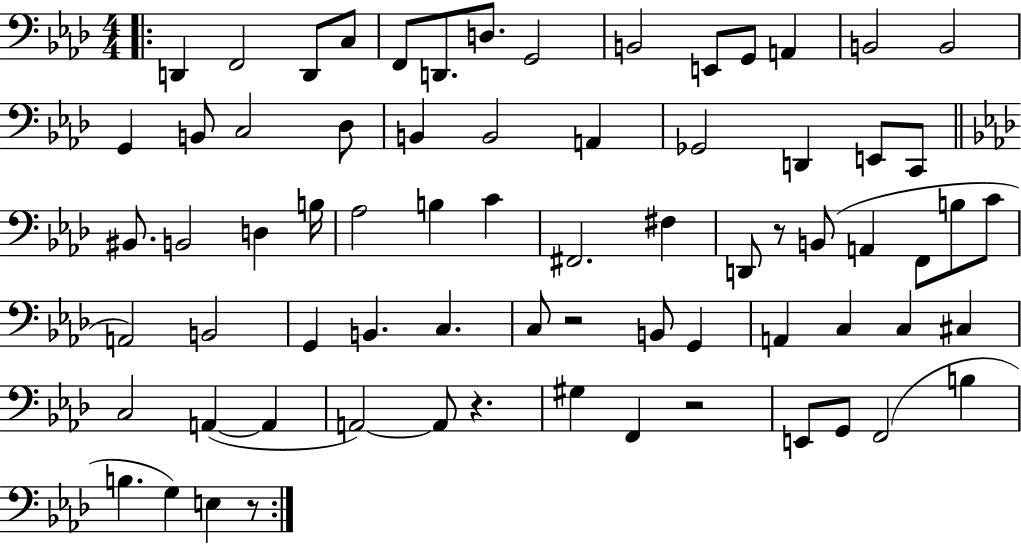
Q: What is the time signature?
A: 4/4